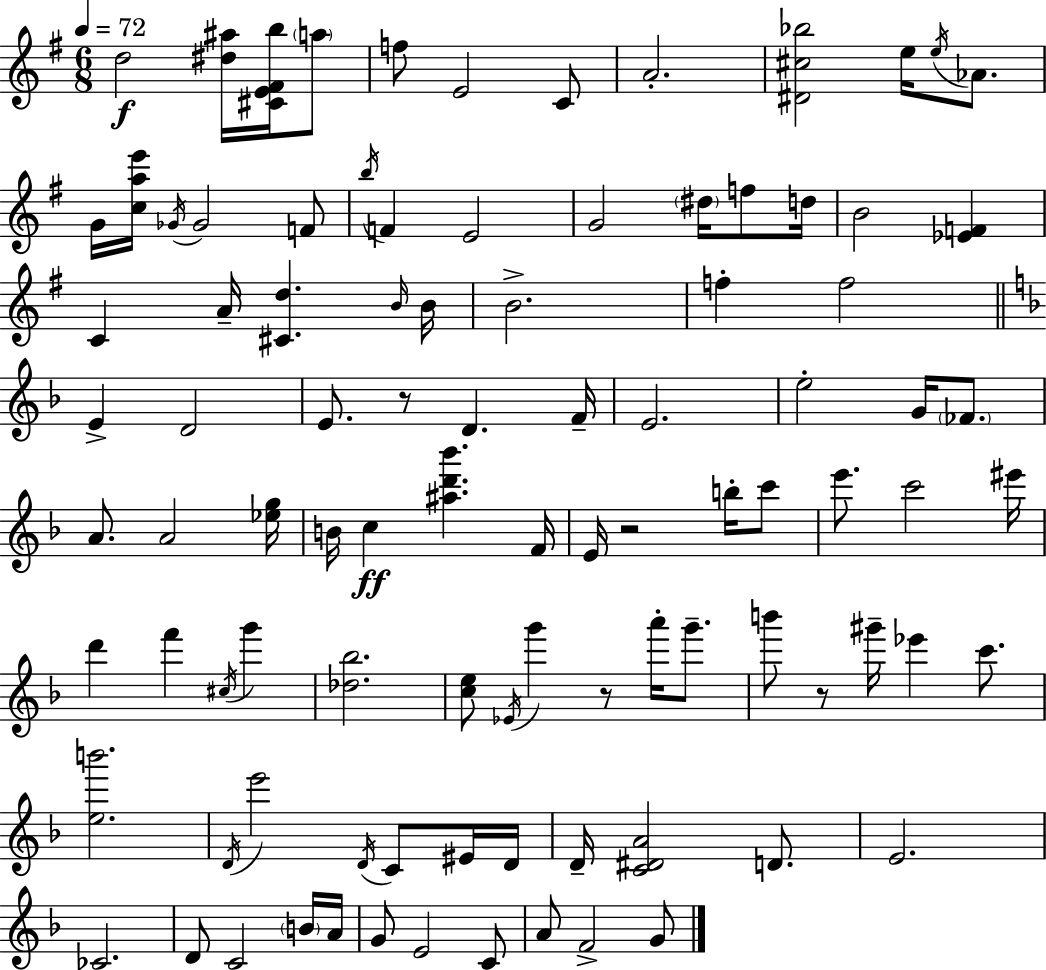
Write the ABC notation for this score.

X:1
T:
M:6/8
L:1/8
Q:1/4=72
K:G
!f!d4 [^d^a]/2 [^CEFb]/2 =a | =f E4 C | .A6 | [^D^c_b]4 e/2 {/e/2} _A3/2 |
G/2 [cae']/2 {/_G/2} _G4 =F | {/b/2} =F2 E4 | G4 ^d/2 =f =d/2 | B4 [_E=F]2 |
C2 !tenuto!A/2 [^Cd]3 {B/2} B/2 | !accent!B6 | .=f2 =f4 ||
K:F
!accent!E2 D4 | E3/2 z D3 !tenuto!F/2 | E6 | .e4 G/2 _F3/2 |
A3/2 A4 [_eg]/2 | =B/2 !ff!c2 [^ad'_b']3 F/2 | E/2 z4 .=b/2 c' | e'3/2 c'4 ^e'/2 |
d'2 f'2 {/^c/2} g'2 | [_db]6 | [ce] {/_E/2} g'2 z .a'/2 !tenuto!g'3/2 | =b' z !tenuto!^g'/2 _e'2 c'3/2 |
[e=b']6 | {/D/2} e'4 {/D/2} C ^E/2 D/2 | !tenuto!D/2 [C^DA]4 =D3/2 | E6 |
_C6 | D C4 =B/2 A/2 | G E4 C | A !accent!F4 G |]